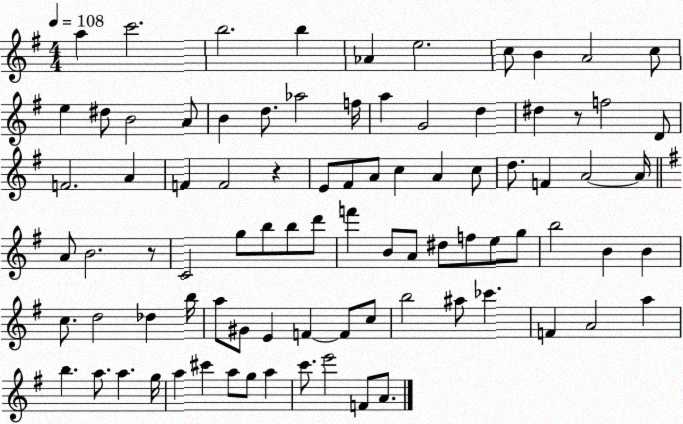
X:1
T:
M:4/4
L:1/8
Q:1/4=108
K:G
a2 c'6 | b6 b2 | _A2 e6 | c B2 A4 c |
e2 ^d B4 A | B2 d3/2 _a4 =f/2 | a2 G4 d2 | ^d2 z =f4 =D |
=F6 A2 | =F2 =F4 z2 | E F A c2 A2 c | d3/2 =F2 A4- A/2 ||
K:Em
A B6 z | C4 g b b d' | =f'2 B A ^d =f e g | b4 B2 B2 |
c3/2 d4 _d2 b/2 | a ^G E2 =F2- =F c | b4 ^a _c'3 | =F2 A4 a2 |
b3 a3/2 a3 g/2 | a2 ^c'2 a g a2 | c'3/2 e'4 =F A3/2 |]